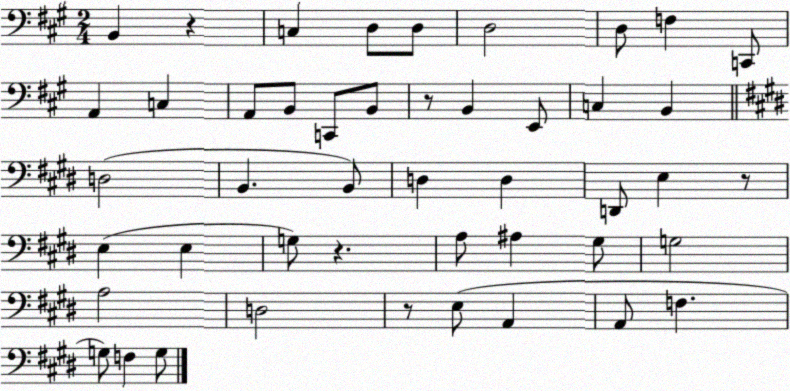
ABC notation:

X:1
T:
M:2/4
L:1/8
K:A clef=bass
B,,2 z2 | =C,2 D, D, | D,4 | D, =F,2 =C,, |
A,,2 =C,2 | A,, B,, =C,, B,, | z B,,2 E,, | =C,2 B,,2 ||
K:E clef=bass
(=D,4 | B,,3 B,,) | =D,2 =D,2 | =D,, E,2 z |
(E,2 E,2 | =G,) z3 | A, ^A,2 G, | =G,4 |
A,4 | =D,4 | z (E, A,,2 | A,, =F,3 |
=G,) =F,2 =G, |]